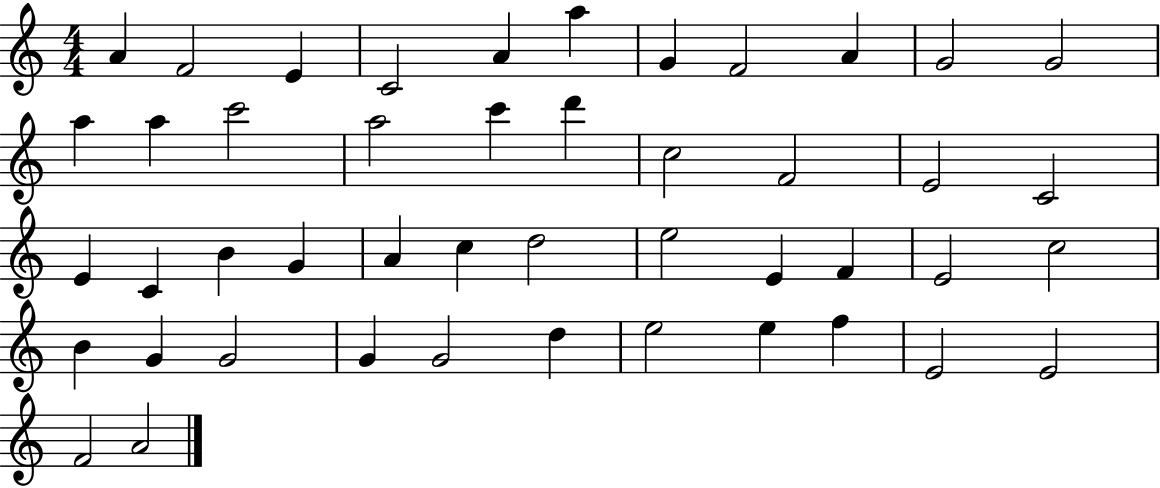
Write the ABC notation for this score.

X:1
T:
M:4/4
L:1/8
K:C
A2 F4 E2 | C4 A2 a2 | G2 F4 A2 | G4 G4 |
a2 a2 c'4 | a4 c'2 d'2 | c4 F4 | E4 C4 |
E2 C2 B2 G2 | A2 c2 d4 | e4 E2 F2 | E4 c4 |
B2 G2 G4 | G2 G4 d2 | e4 e2 f2 | E4 E4 |
F4 A4 |]